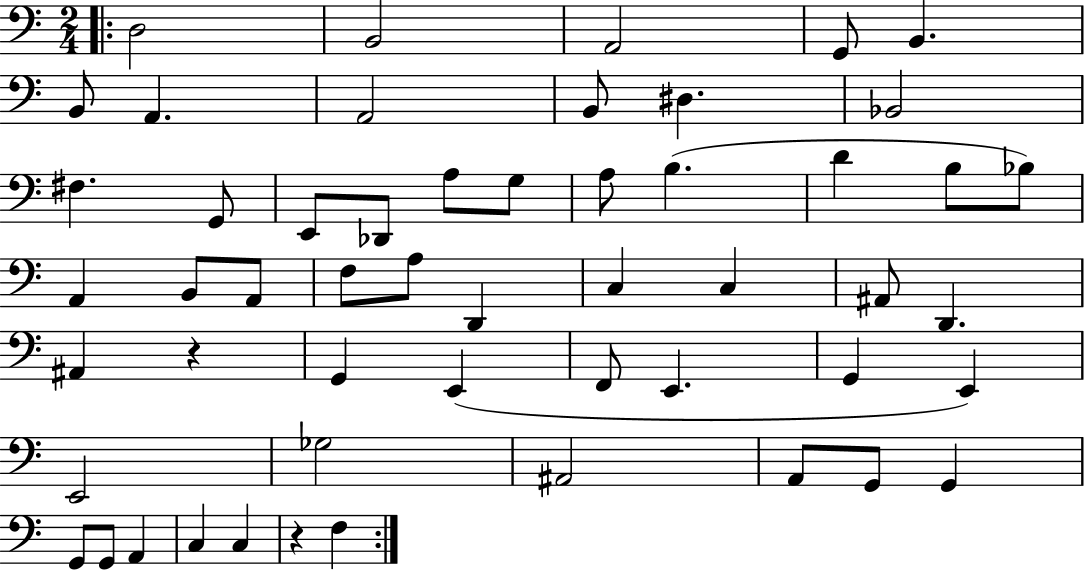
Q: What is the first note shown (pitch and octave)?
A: D3